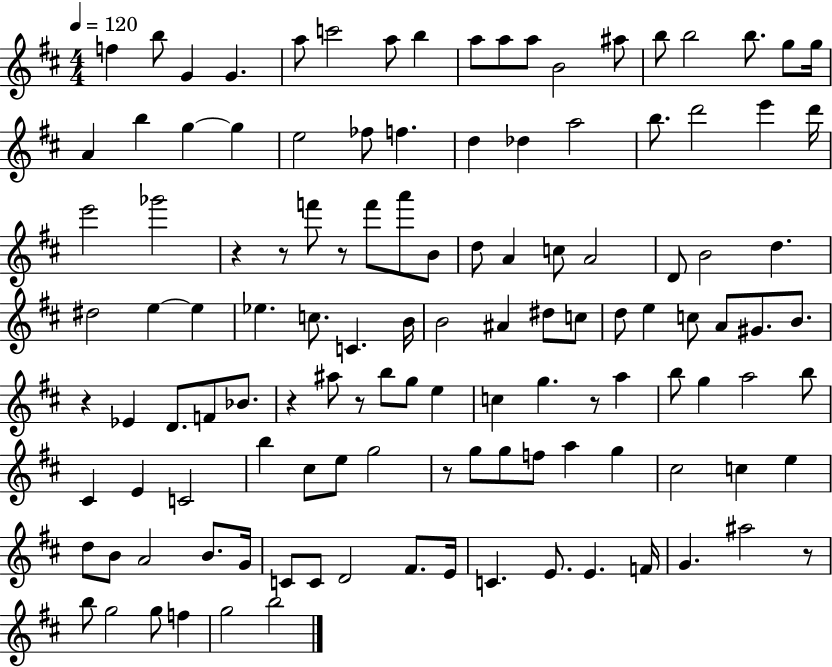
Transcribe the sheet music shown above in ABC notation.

X:1
T:
M:4/4
L:1/8
Q:1/4=120
K:D
=f2 b G2 G3 | a =c'4 a b2 | a a a B4 ^a | b b4 b3/2 g g/2 |
A2 b2 g2- g2 | e4 _f =f3 | d2 _d2 a4 | b3/2 d'4 e'2 d'/2 |
e'4 _g'4 | z2 z =f' z =f' a' B | d A2 =c A4 | D B4 d3 |
^d4 e2- e2 | _e3 =c3/2 =C3 B/2 | B4 ^A2 ^d =c | d e2 =c A ^G3/2 B3/2 |
z2 _E2 D3/2 =F _B3/2 | z2 ^a z b g e2 | =c2 g3 z a2 | b g2 a4 b |
C2 E2 =C4 | b2 c e g4 | z g g =f a2 g2 | c4 =c2 e2 |
d B A4 B3/2 G/2 | =C =C D4 F3/2 E/2 | =C3 E3/2 E3 =F/2 | G3 ^a4 z |
b g4 g =f2 | g4 b4 |]